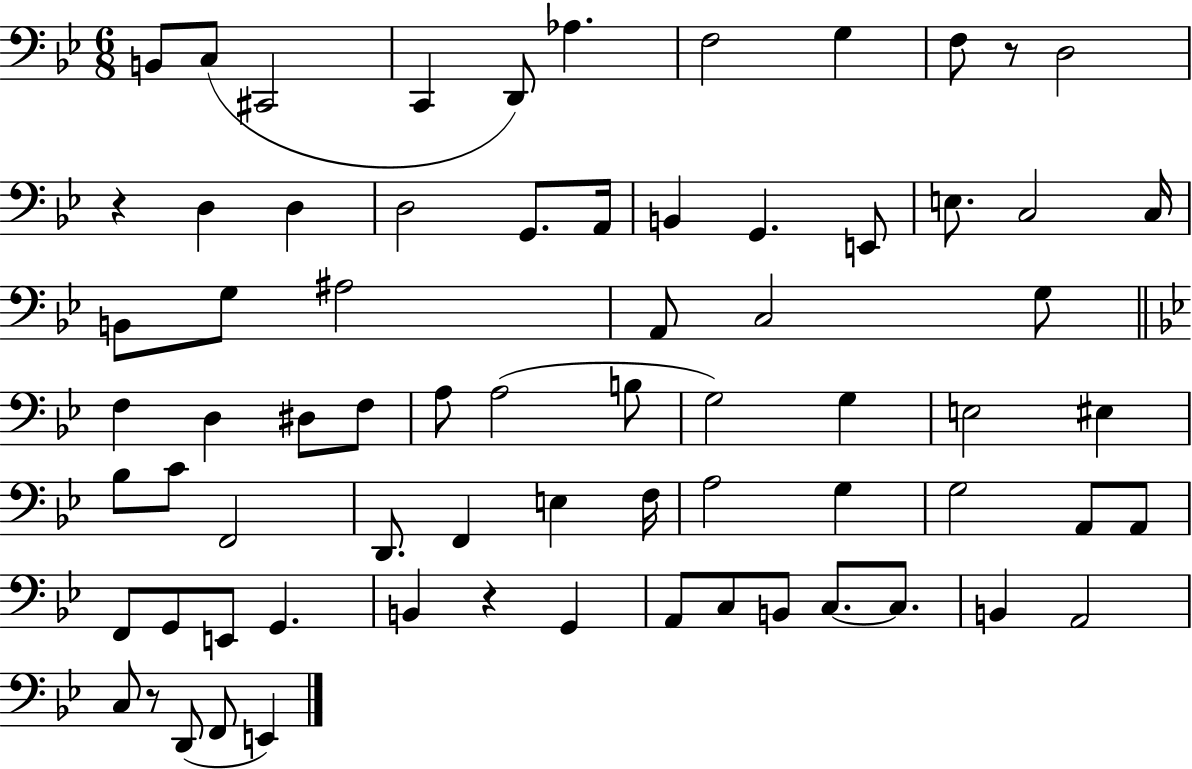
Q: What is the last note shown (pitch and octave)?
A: E2